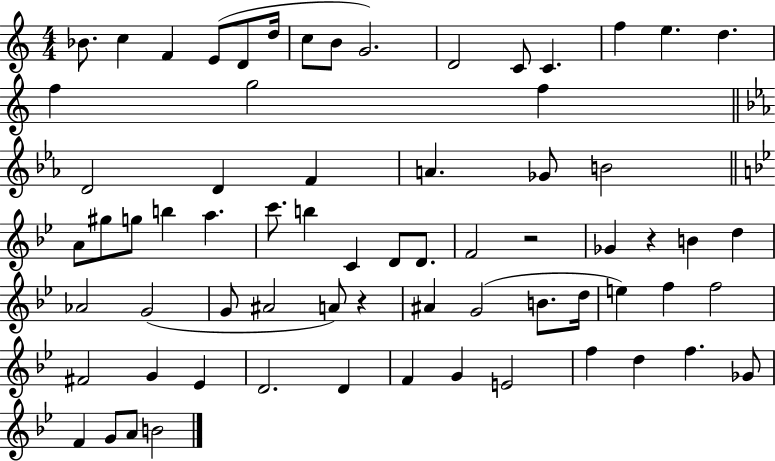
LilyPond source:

{
  \clef treble
  \numericTimeSignature
  \time 4/4
  \key c \major
  bes'8. c''4 f'4 e'8( d'8 d''16 | c''8 b'8 g'2.) | d'2 c'8 c'4. | f''4 e''4. d''4. | \break f''4 g''2 f''4 | \bar "||" \break \key ees \major d'2 d'4 f'4 | a'4. ges'8 b'2 | \bar "||" \break \key g \minor a'8 gis''8 g''8 b''4 a''4. | c'''8. b''4 c'4 d'8 d'8. | f'2 r2 | ges'4 r4 b'4 d''4 | \break aes'2 g'2( | g'8 ais'2 a'8) r4 | ais'4 g'2( b'8. d''16 | e''4) f''4 f''2 | \break fis'2 g'4 ees'4 | d'2. d'4 | f'4 g'4 e'2 | f''4 d''4 f''4. ges'8 | \break f'4 g'8 a'8 b'2 | \bar "|."
}